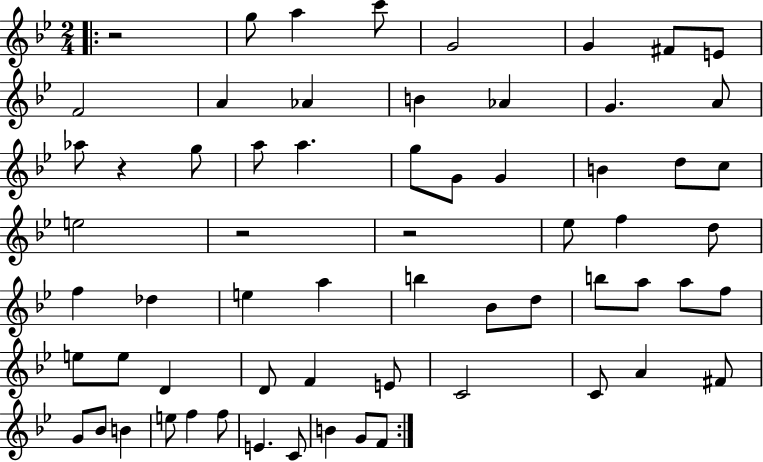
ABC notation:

X:1
T:
M:2/4
L:1/8
K:Bb
|: z4 | g a2 c' | G4 | G2 ^F =E |
F4 | A2 _A2 | =B2 _A2 | G3 A |
_a z2 g | a a3 | g G G2 | =B2 d c |
=e4 | z4 | z4 | e f2 d |
f2 _d2 | =e2 a2 | =b2 _B d | =b a a f |
=e =e D2 | D F2 =E | C4 | C A2 ^F |
G B =B2 | =e f2 f | =E3 C | =B2 G F :|